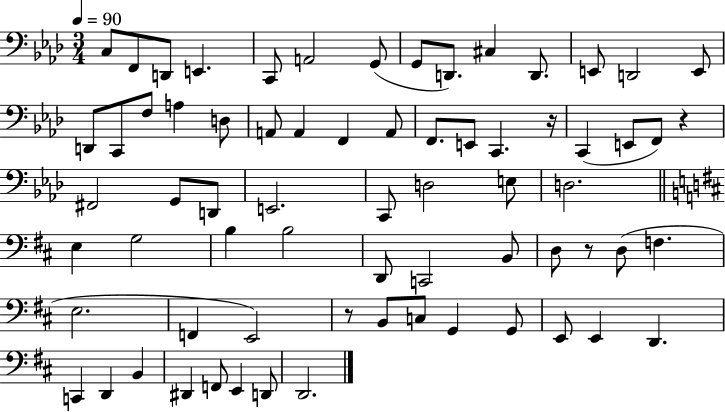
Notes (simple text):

C3/e F2/e D2/e E2/q. C2/e A2/h G2/e G2/e D2/e. C#3/q D2/e. E2/e D2/h E2/e D2/e C2/e F3/e A3/q D3/e A2/e A2/q F2/q A2/e F2/e. E2/e C2/q. R/s C2/q E2/e F2/e R/q F#2/h G2/e D2/e E2/h. C2/e D3/h E3/e D3/h. E3/q G3/h B3/q B3/h D2/e C2/h B2/e D3/e R/e D3/e F3/q. E3/h. F2/q E2/h R/e B2/e C3/e G2/q G2/e E2/e E2/q D2/q. C2/q D2/q B2/q D#2/q F2/e E2/q D2/e D2/h.